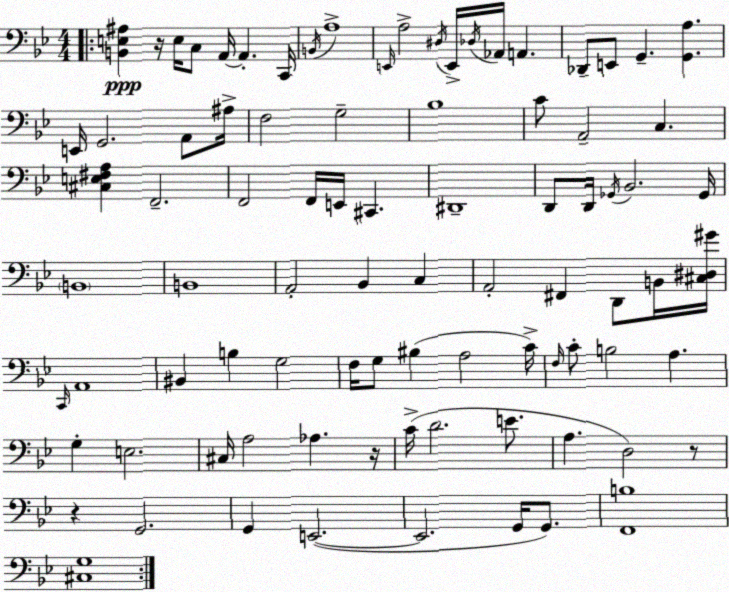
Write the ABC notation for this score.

X:1
T:
M:4/4
L:1/8
K:Gm clef=bass
|: !ppp![=B,,=E,^A,]2 z/2 =E,/2 C, =A,,/2- .=A,,3 C,,/2 | {/=B,,/2} !accent!A,8 | {=E,,/2} !accent!A,4 {/^D,/2} !accent!=E,,/2 {/_D,/2} _A,,/2 =A,,3 | !tenuto!_D,, =E,, !tenuto!G,,3 [G,,A,]3 |
=E,,/2 G,,6 A,, !accent!^A,/2 | F,4 !tenuto!G,4 | B,8 | C !tenuto!A,,4 C,3 |
[^C,=E,^F,A,]2 !tenuto!=F,,6 | F,,4 F,,/2 =E,,/2 ^C,,3 | !tenuto!^D,,8 | D,, D,,/2 {/_G,,/2} B,,6 _G,,/2 |
=B,,8 | =B,,8 | .A,,4 B,,2 C,2 | .A,,4 ^F,,2 D,, =B,,/2 [^C,^D,^G]/2 |
{C,,/2} A,,8 | ^B,,2 =B,2 G,4 | F,/2 G, (^B,2 A,4 !accent!C/2) | {F,/2} .C =B,4 A,3 |
.G,2 =E,6 | ^C,/2 A,4 _A,3 z/2 | (!accent!C/2 D6 =E3/2 | A,3 D,4) z |
z2 G,,6 | G,,2 (=E,,6- | =E,,6 G,,/2 G,,3/2) | [F,,=B,]8 |
[^C,G,]8 :|